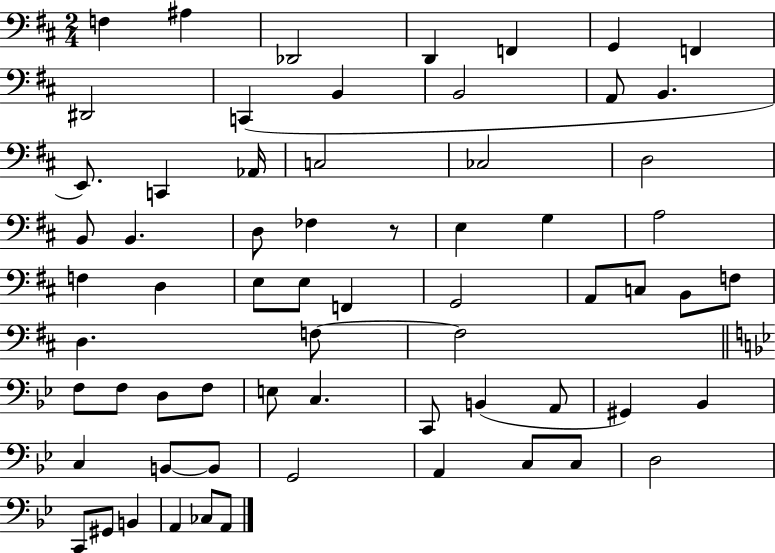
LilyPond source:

{
  \clef bass
  \numericTimeSignature
  \time 2/4
  \key d \major
  f4 ais4 | des,2 | d,4 f,4 | g,4 f,4 | \break dis,2 | c,4( b,4 | b,2 | a,8 b,4. | \break e,8.) c,4 aes,16 | c2 | ces2 | d2 | \break b,8 b,4. | d8 fes4 r8 | e4 g4 | a2 | \break f4 d4 | e8 e8 f,4 | g,2 | a,8 c8 b,8 f8 | \break d4. f8~ | f2 | \bar "||" \break \key bes \major f8 f8 d8 f8 | e8 c4. | c,8 b,4( a,8 | gis,4) bes,4 | \break c4 b,8~ b,8 | g,2 | a,4 c8 c8 | d2 | \break c,8 gis,8 b,4 | a,4 ces8 a,8 | \bar "|."
}